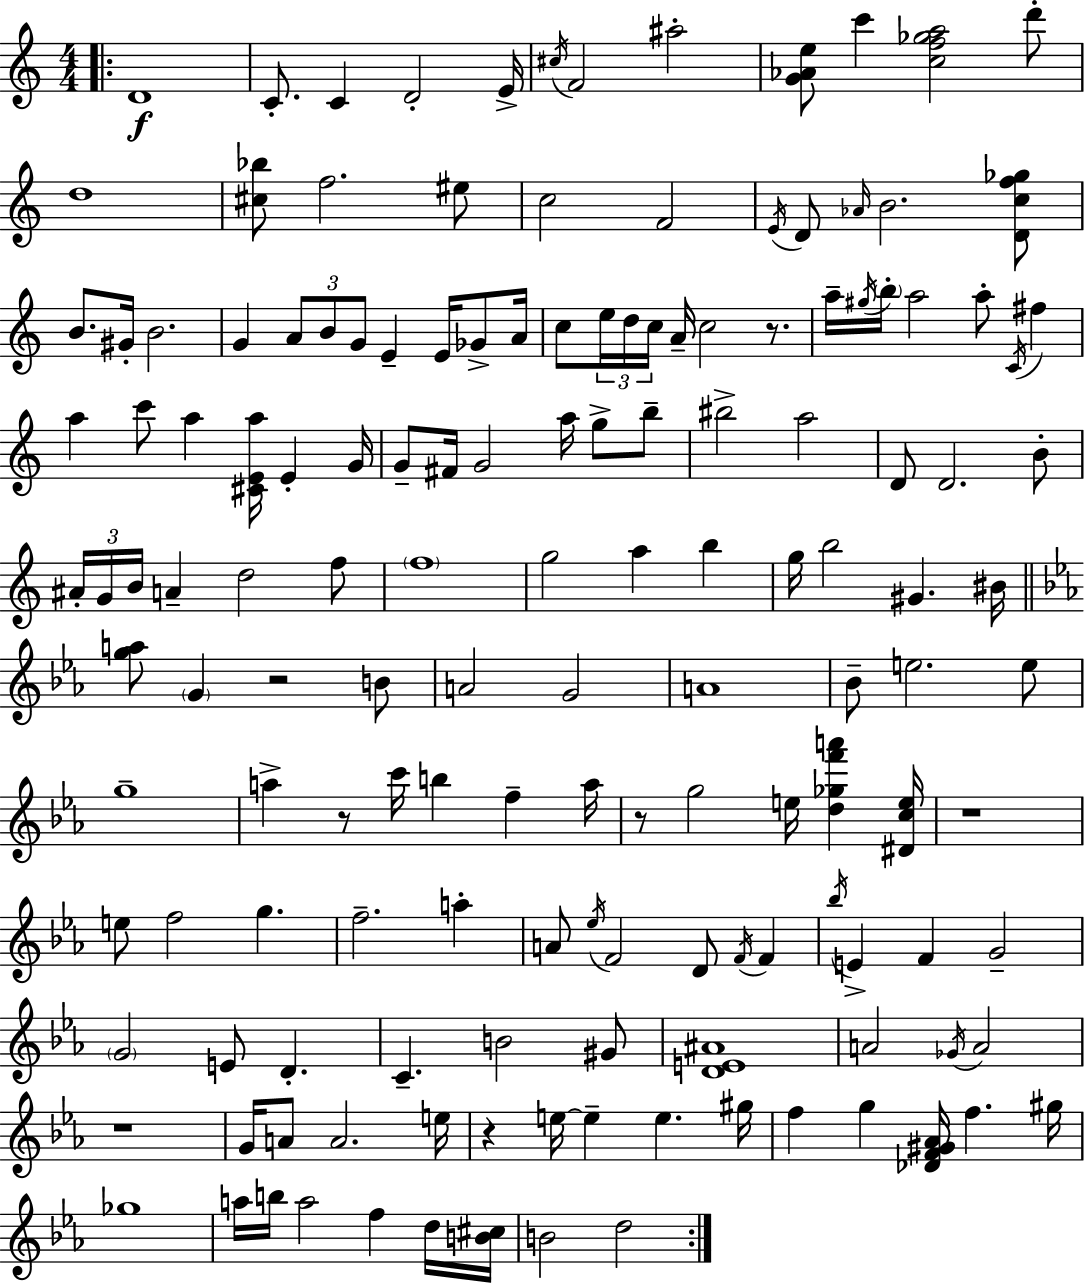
X:1
T:
M:4/4
L:1/8
K:Am
|: !f!D8 | .C3/2 C2 .D4 !accent!E/2 | {/^c/2} F4 .^a4 | [G_Ae] c'2 [cf_g=a]4 .d' |
d8 | [^c_b] f6 ^e | c4 F4 | {/E/2} D {_A/2} B6 [Dcf_g] |
B3/2 .^G/2 B6 | G2 (3A B G !tenuto!E2 E/2 !accent!_G A/2 | c (3e/2 d/2 c/2 !tenuto!A/2 c4 z3/2 | !tenuto!a/2 {/^g/2} .b/2 a4 .a {/C/2} ^f2 |
a2 c' a2 [^CEa]/2 .E2 G/2 | !tenuto!G ^F/2 G4 a/2 !accent!g !tenuto!b | !accent!^b4 a4 | D D6 .B |
(3.^A/2 G/2 B/2 !tenuto!=A2 d4 f | f8 | g4 a2 b2 | g/2 b4 ^G3 ^B/2 ||
K:Eb
[g=a] G2 z4 =B | =A4 G4 | =A8 | !tenuto!B =e6 =e |
!tenuto!g8 | !accent!=a2 z c'/2 =b2 !tenuto!f2 =a/2 | z g4 =e/2 [d_gf'=a']2 [^Dc=e]/2 | z8 |
=e f4 g3 | !tenuto!f6 .=a2 | =A {/e/2} F4 D {/F/2} F2 | {/b/2} !accent!=E2 F2 !tenuto!G4 |
G4 =E .D3 | !tenuto!C3 =B4 ^G | [D=E^A]8 | =A4 {/_G/2} =A4 |
z8 | G/2 =A =A6 =e/2 | z2 =e/2- !tenuto!=e2 =e3 ^g/2 | f2 g2 [_DF^GA]/2 f3 ^g/2 |
_g8 | =a/2 =b/2 =a4 f2 d/2 [=B^c]/2 | =B4 d4 :|